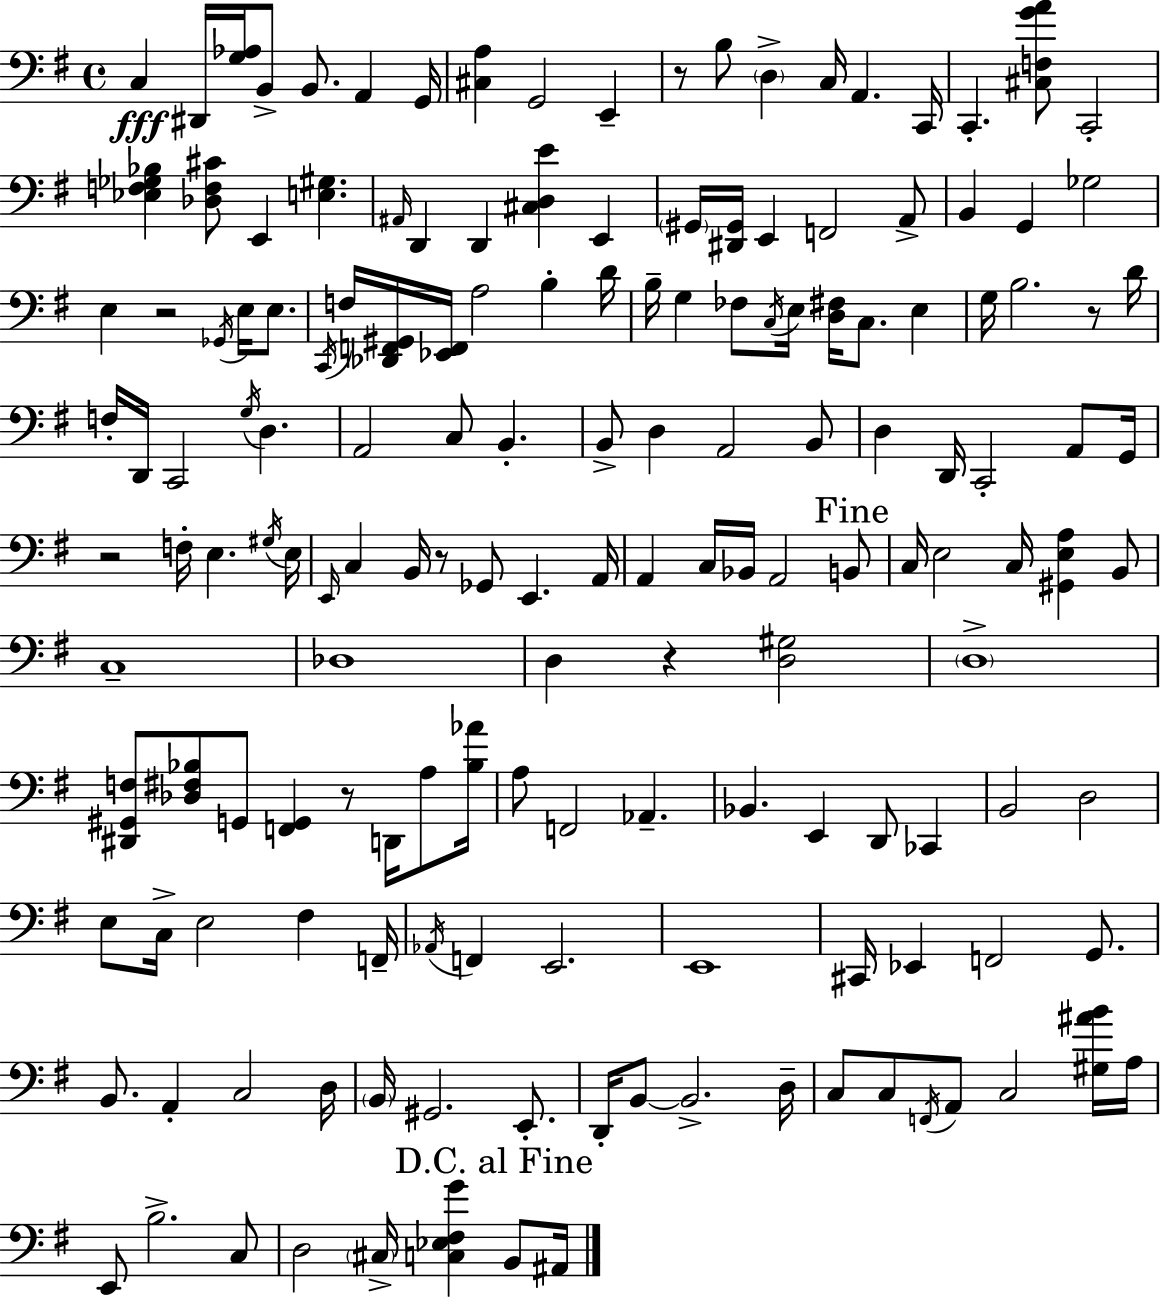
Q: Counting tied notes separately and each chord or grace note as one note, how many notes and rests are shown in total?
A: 161